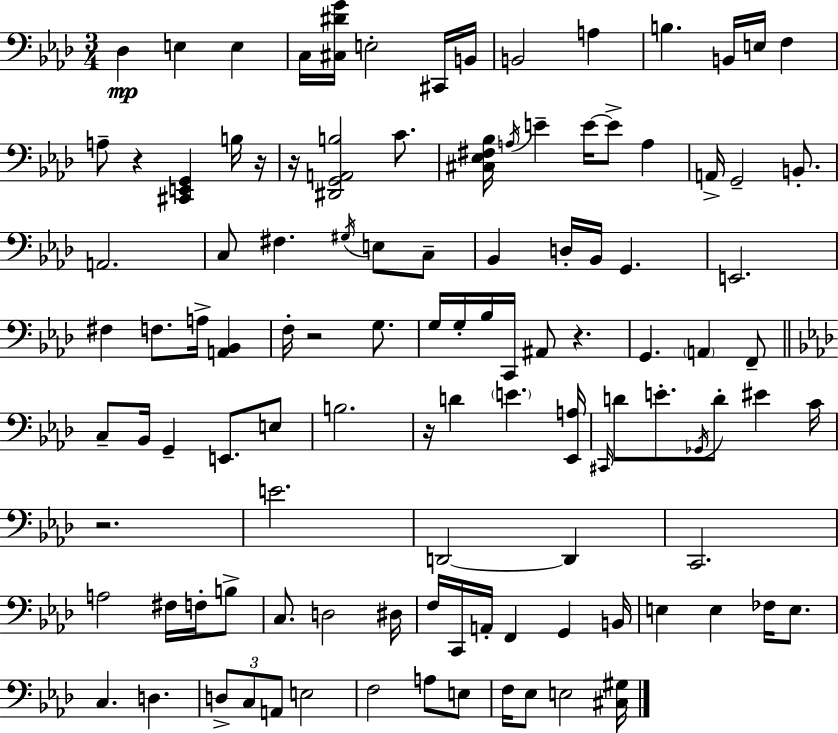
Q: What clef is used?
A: bass